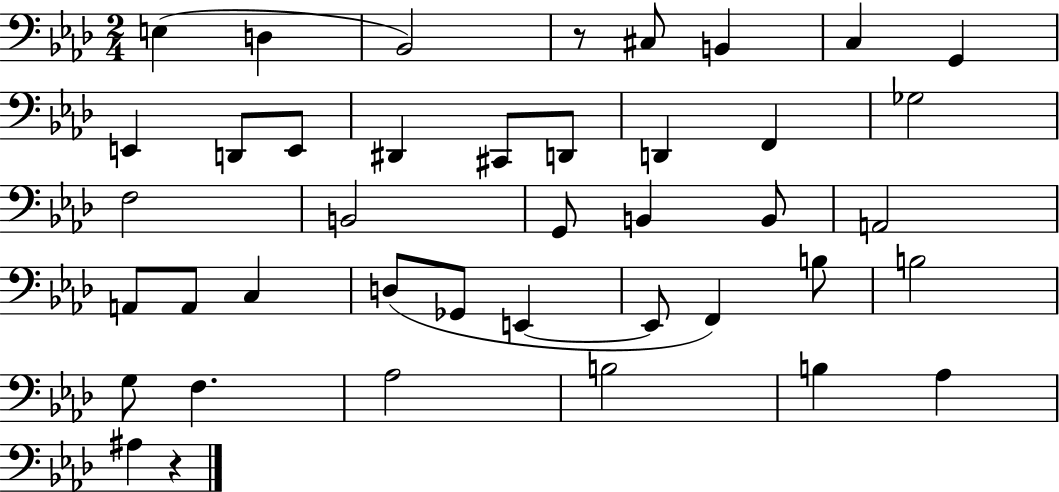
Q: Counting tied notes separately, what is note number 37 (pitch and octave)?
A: B3